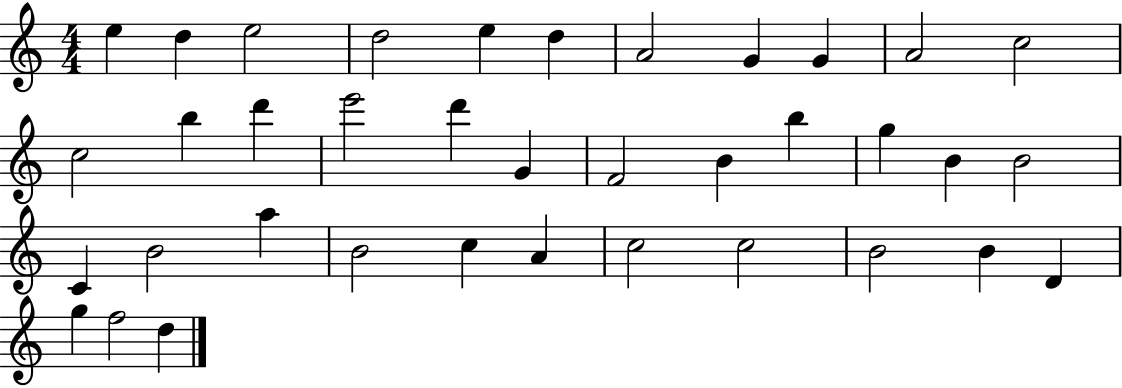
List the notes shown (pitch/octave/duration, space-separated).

E5/q D5/q E5/h D5/h E5/q D5/q A4/h G4/q G4/q A4/h C5/h C5/h B5/q D6/q E6/h D6/q G4/q F4/h B4/q B5/q G5/q B4/q B4/h C4/q B4/h A5/q B4/h C5/q A4/q C5/h C5/h B4/h B4/q D4/q G5/q F5/h D5/q